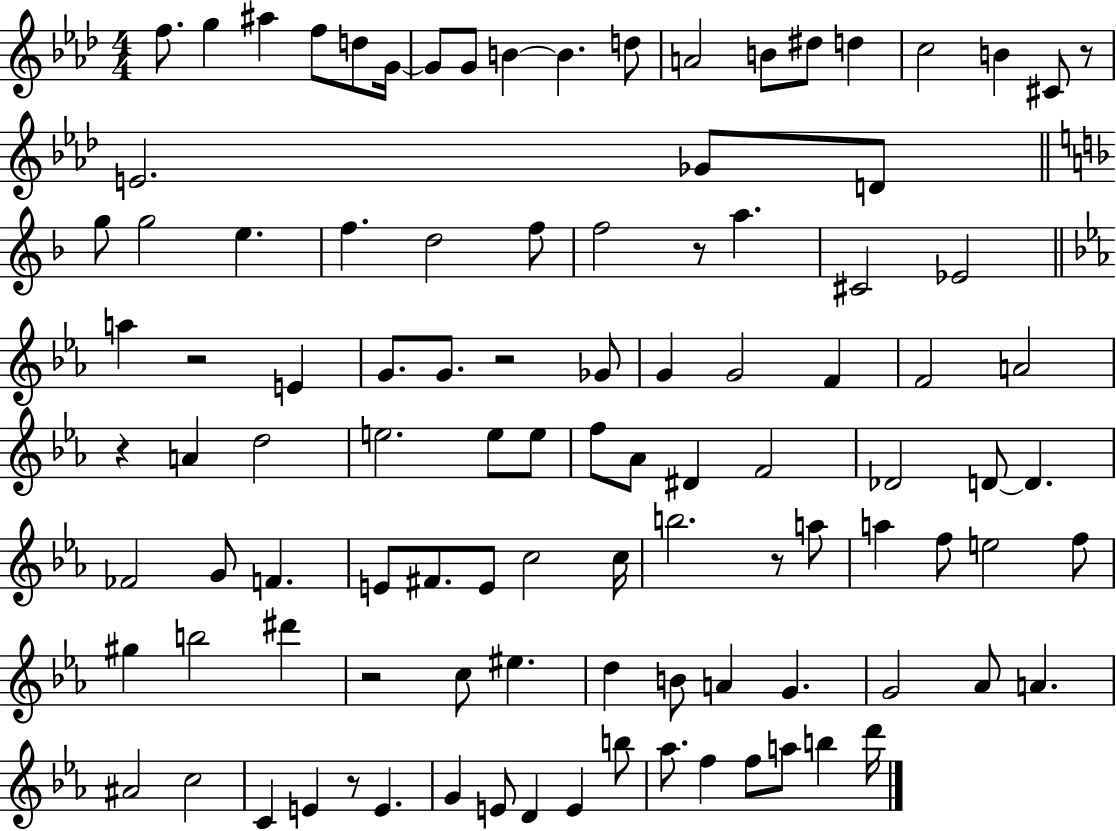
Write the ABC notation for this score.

X:1
T:
M:4/4
L:1/8
K:Ab
f3/2 g2 ^a2 f =d G/2- | G G =B2- =B3 =d | =A4 =B ^d =d2 | c4 =B2 ^C z |
=E6 _G =D ||
K:F
g g4 e3 | f3 d4 f | f4 z a3 | ^C4 _E4 ||
K:Eb
=a2 z4 =E2 | G3/2 G3/2 z4 _G | G2 G4 F2 | F4 =A4 |
z2 =A2 d4 | =e6 =e =e | f A ^D2 F4 | _D4 =D- =D3 |
_F4 G =F3 | =E ^F3/2 =E c4 c/2 | =b6 z =a | =a2 f =e4 f |
^g2 =b4 ^d'2 | z4 c ^e3 | d2 =B =A2 G3 | G4 A =A3 |
^A4 c4 | C2 =E2 z =E3 | G2 =E D2 =E2 =b | a3/2 f2 f =a =b2 d'/2 |]